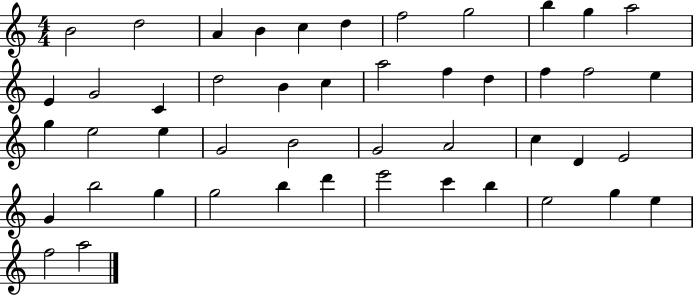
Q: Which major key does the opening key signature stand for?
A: C major